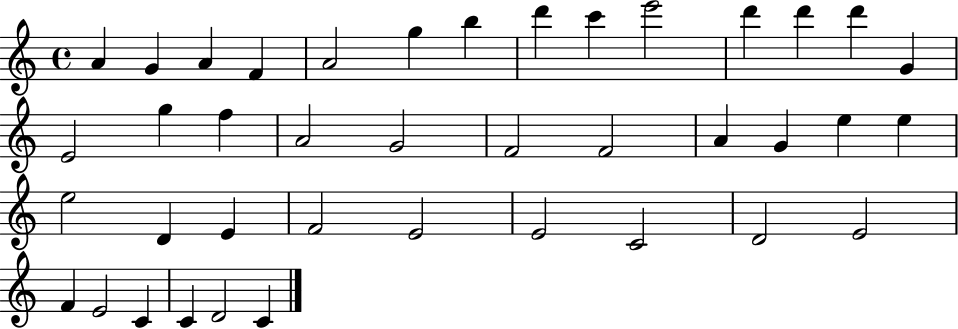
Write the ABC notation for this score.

X:1
T:
M:C
L:1/8
K:C
A2 G2 A2 F2 | A4 g2 b2 | d'2 c'2 e'4 | d'2 d'2 d'2 G2 |
E4 g2 f2 | A4 G4 | F4 F4 | A2 G2 e2 e2 |
e4 D2 E2 | F4 E4 | E4 C4 | D4 E4 |
F2 E4 C2 | C2 D4 C2 |]